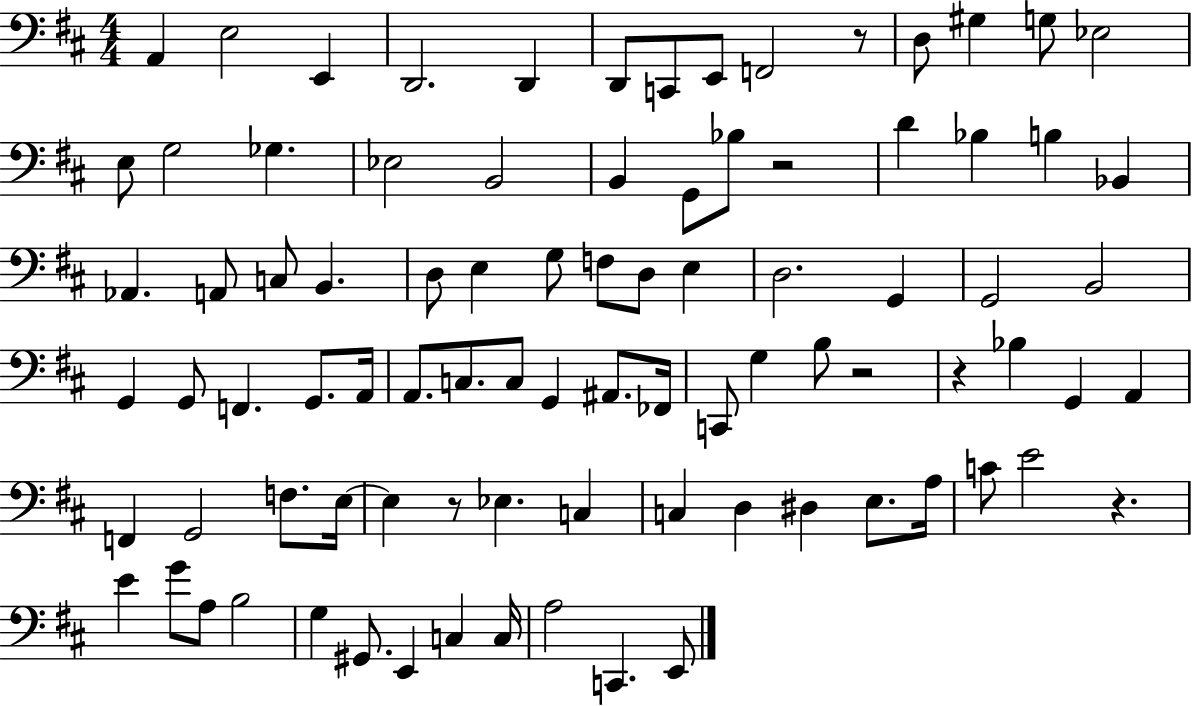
{
  \clef bass
  \numericTimeSignature
  \time 4/4
  \key d \major
  a,4 e2 e,4 | d,2. d,4 | d,8 c,8 e,8 f,2 r8 | d8 gis4 g8 ees2 | \break e8 g2 ges4. | ees2 b,2 | b,4 g,8 bes8 r2 | d'4 bes4 b4 bes,4 | \break aes,4. a,8 c8 b,4. | d8 e4 g8 f8 d8 e4 | d2. g,4 | g,2 b,2 | \break g,4 g,8 f,4. g,8. a,16 | a,8. c8. c8 g,4 ais,8. fes,16 | c,8 g4 b8 r2 | r4 bes4 g,4 a,4 | \break f,4 g,2 f8. e16~ | e4 r8 ees4. c4 | c4 d4 dis4 e8. a16 | c'8 e'2 r4. | \break e'4 g'8 a8 b2 | g4 gis,8. e,4 c4 c16 | a2 c,4. e,8 | \bar "|."
}